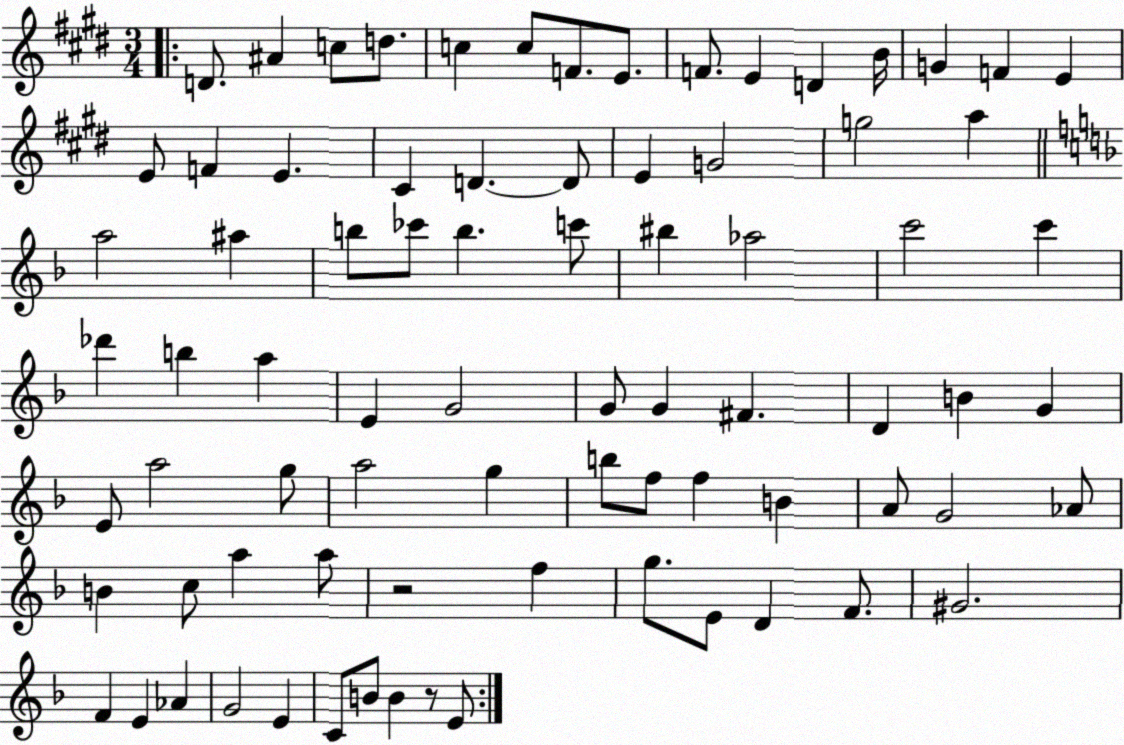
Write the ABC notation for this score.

X:1
T:
M:3/4
L:1/8
K:E
|: =D3/2 ^A2 =c =d3/2 | =c2 =c =F3/2 E3/2 | =F3/2 E2 =D2 B/2 | =G2 =F2 E2 |
E =F2 E3 | C2 =D3- =D | E2 =G4 | =g4 a2 ||
K:Dm
a4 ^a2 | =b _c' =b3 =c' | ^b2 _a4 | c'4 c'2 |
_d'2 =b2 a2 | E2 G4 | G G2 ^F3 | D2 =B2 G2 |
E a4 g | a4 g2 | =b f f2 =B2 | A G4 _A |
=B2 c a2 a | z4 f2 | g3/2 E D2 F3/2 | ^G6 |
F2 E2 _A2 | G4 E2 | C =B =B2 z E :|